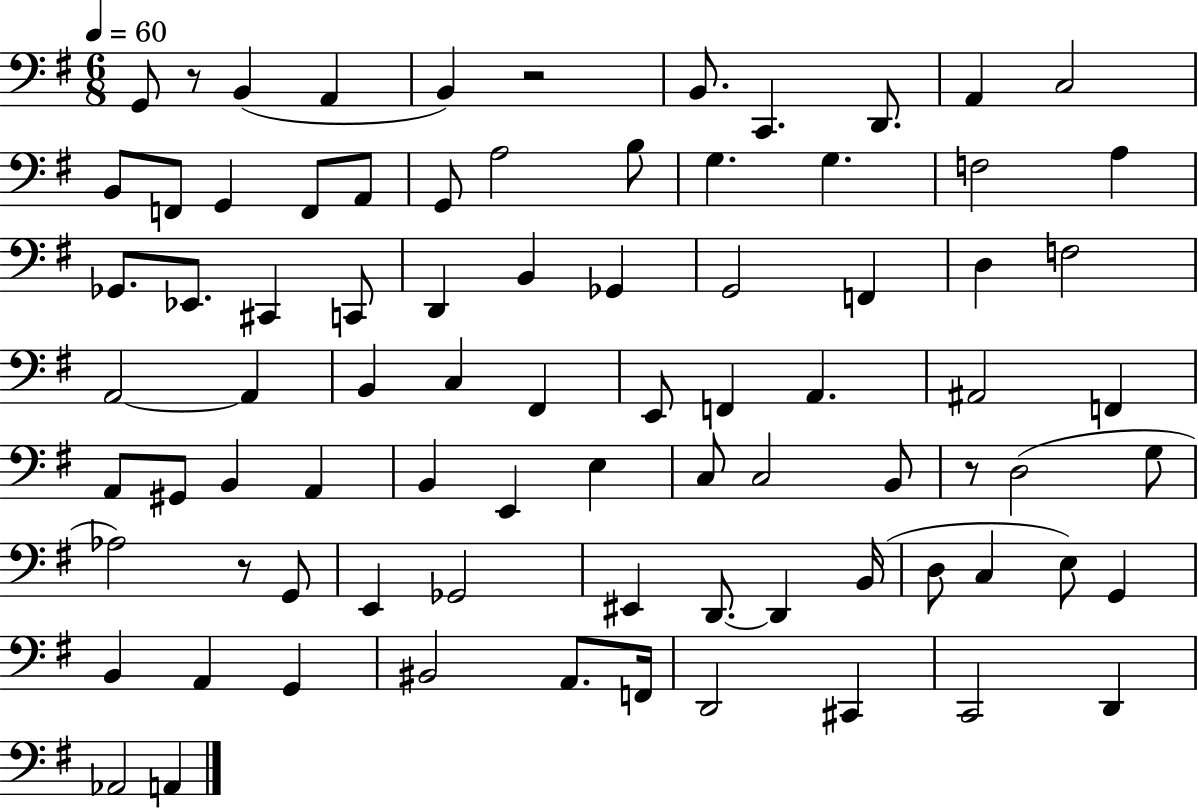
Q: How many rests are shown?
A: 4